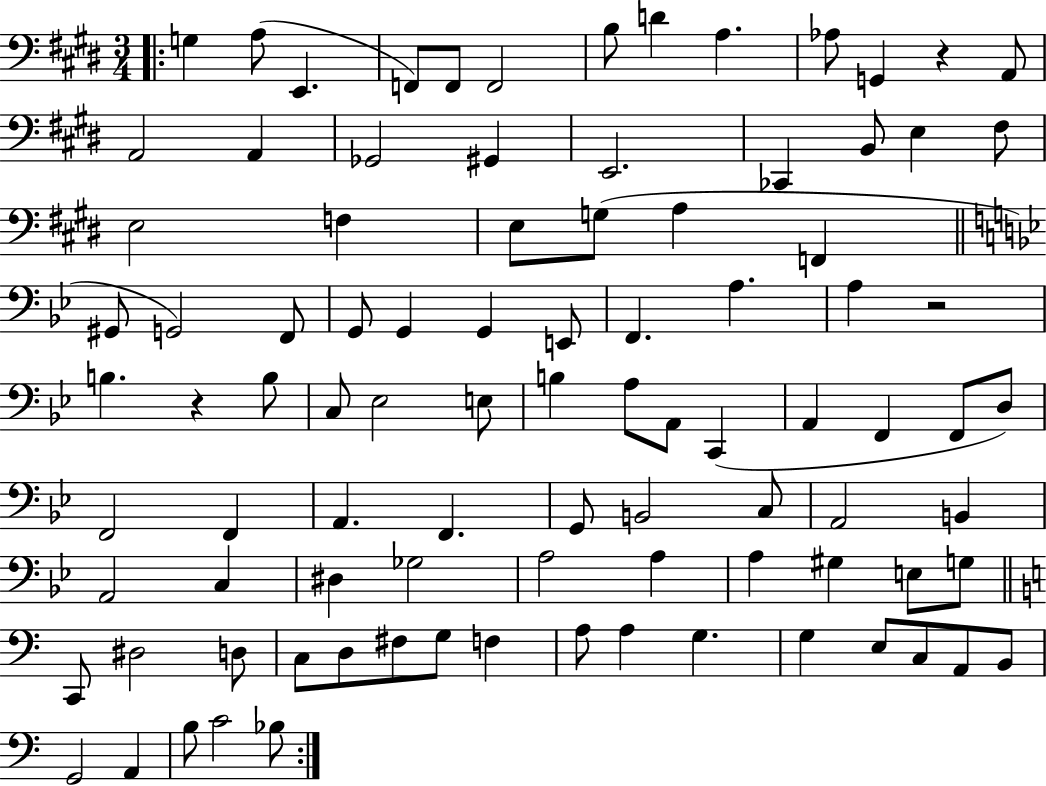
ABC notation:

X:1
T:
M:3/4
L:1/8
K:E clef=bass
|: =G,2 (A, E,,3 | =F,,) =F,, =F,,4 | B, =D2 A,3 | _A, =G,,2 z2 =A,, |
A,,4 A,,2 | _G,,4 ^G,,2 | E,,6 | _C,,2 B,, E,2 F, |
E,4 =F,2 | E, (=G, A,2 =F,,2 ||
K:Gm clef=bass
^G,, =G,,4) F,, | G,, G,,2 G,,2 =E,, | F,,3 A,3 | A,2 z4 |
=B,3 z2 =B, | C, E,4 =E, | =B,2 A, A,, (C,,2 | A,,2 F,,2 F,, D,) |
F,,4 F,,2 | A,,3 F,,3 | G,, =B,,4 C, | A,,4 =B,,2 |
A,,4 C,2 | ^D,2 _G,4 | A,4 A,2 | A,2 ^G,2 =E, =G, ||
K:C clef=bass
C,, ^D,4 =D, | C, D, ^F, G, =F,2 | A, A,2 G,3 | G,2 E, C, A,, B,, |
G,,4 A,,2 | B, C4 _B, :|